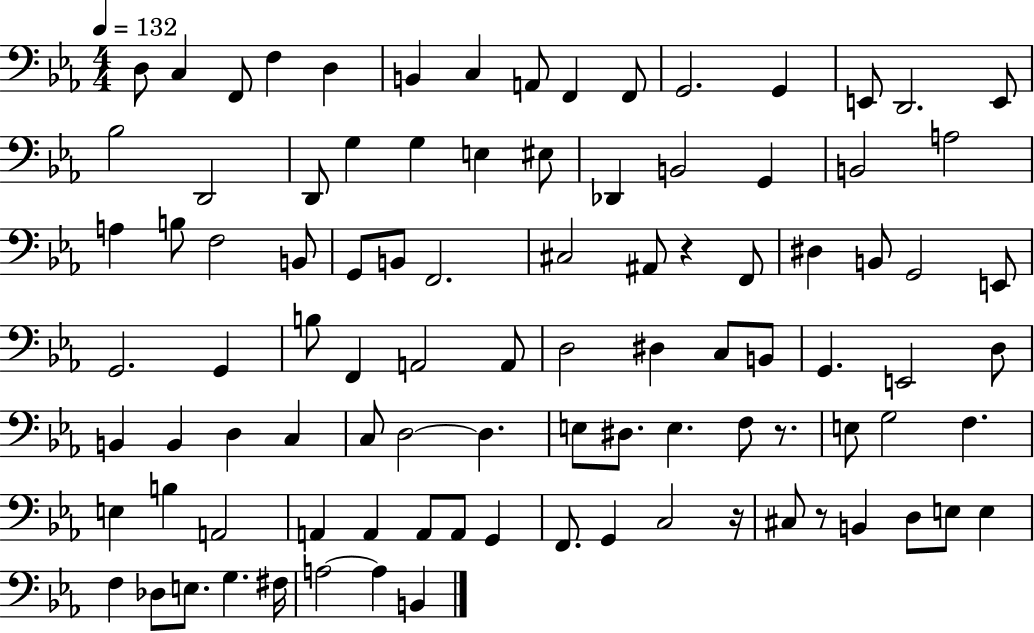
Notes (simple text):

D3/e C3/q F2/e F3/q D3/q B2/q C3/q A2/e F2/q F2/e G2/h. G2/q E2/e D2/h. E2/e Bb3/h D2/h D2/e G3/q G3/q E3/q E#3/e Db2/q B2/h G2/q B2/h A3/h A3/q B3/e F3/h B2/e G2/e B2/e F2/h. C#3/h A#2/e R/q F2/e D#3/q B2/e G2/h E2/e G2/h. G2/q B3/e F2/q A2/h A2/e D3/h D#3/q C3/e B2/e G2/q. E2/h D3/e B2/q B2/q D3/q C3/q C3/e D3/h D3/q. E3/e D#3/e. E3/q. F3/e R/e. E3/e G3/h F3/q. E3/q B3/q A2/h A2/q A2/q A2/e A2/e G2/q F2/e. G2/q C3/h R/s C#3/e R/e B2/q D3/e E3/e E3/q F3/q Db3/e E3/e. G3/q. F#3/s A3/h A3/q B2/q